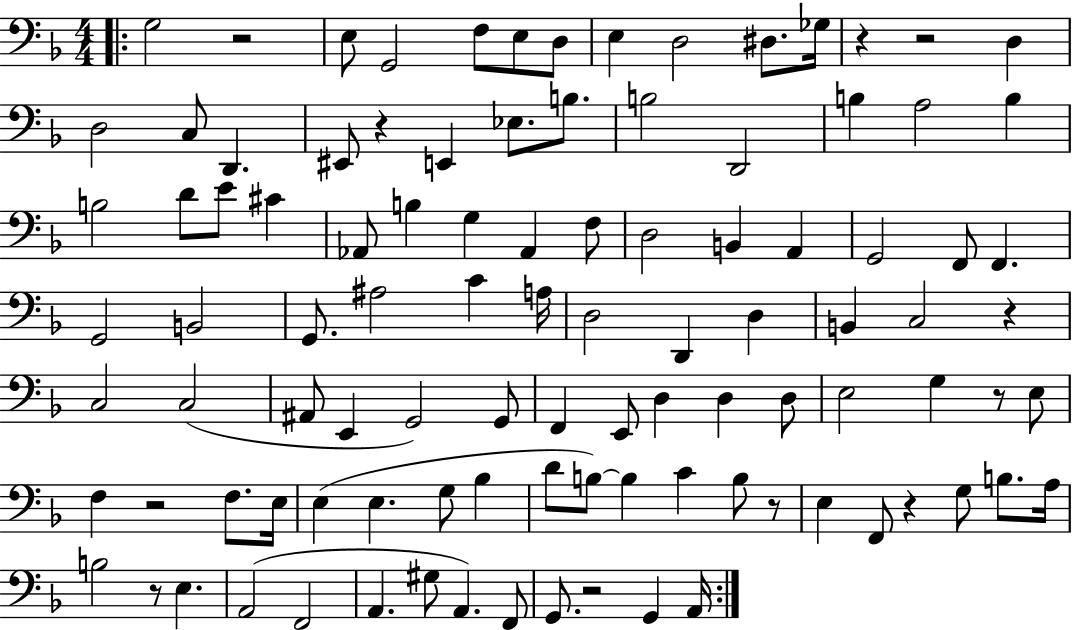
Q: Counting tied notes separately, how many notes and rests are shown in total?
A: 102